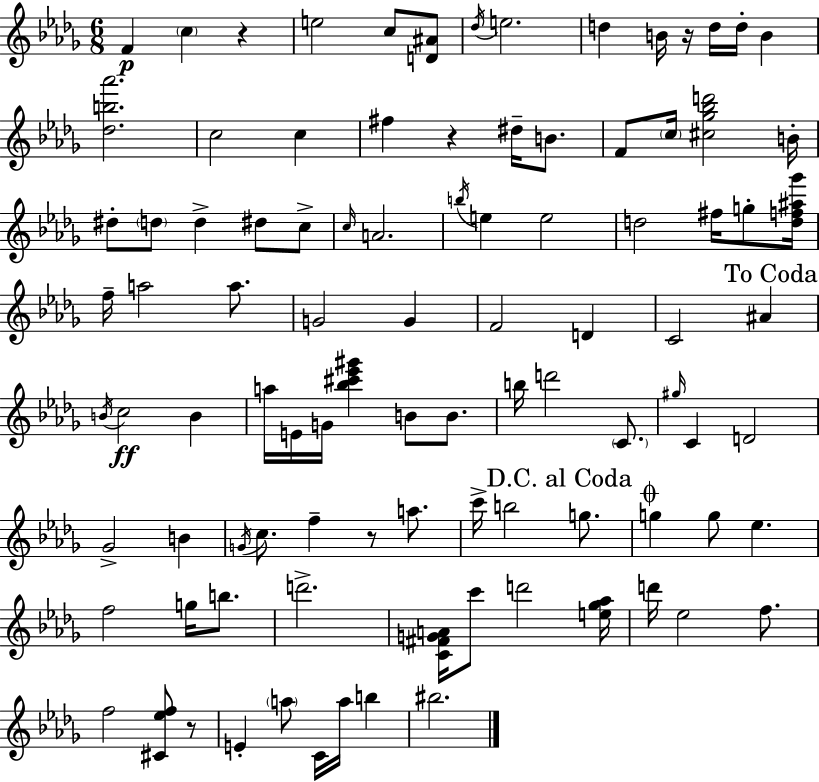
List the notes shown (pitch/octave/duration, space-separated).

F4/q C5/q R/q E5/h C5/e [D4,A#4]/e {Db5/s} E5/h. D5/q B4/s R/s D5/s D5/s B4/q [Db5,B5,Ab6]/h. C5/h C5/q F#5/q R/q D#5/s B4/e. F4/e C5/s [C#5,Gb5,Bb5,D6]/h B4/s D#5/e D5/e D5/q D#5/e C5/e {C5/s} A4/h. {B5/s} E5/q E5/h D5/h F#5/s G5/e [D5,F5,A#5,Gb6]/s F5/s A5/h A5/e. G4/h G4/q F4/h D4/q C4/h A#4/q {B4/s} C5/h B4/q A5/s E4/s G4/s [Bb5,C#6,Eb6,G#6]/q B4/e B4/e. B5/s D6/h C4/e. {G#5/s} C4/q D4/h Gb4/h B4/q {G4/s} C5/e. F5/q R/e A5/e. C6/s B5/h G5/e. G5/q G5/e Eb5/q. F5/h G5/s B5/e. D6/h. [C4,F#4,G4,A4]/s C6/e D6/h [E5,Gb5,Ab5]/s D6/s Eb5/h F5/e. F5/h [C#4,Eb5,F5]/e R/e E4/q A5/e C4/s A5/s B5/q B#5/h.